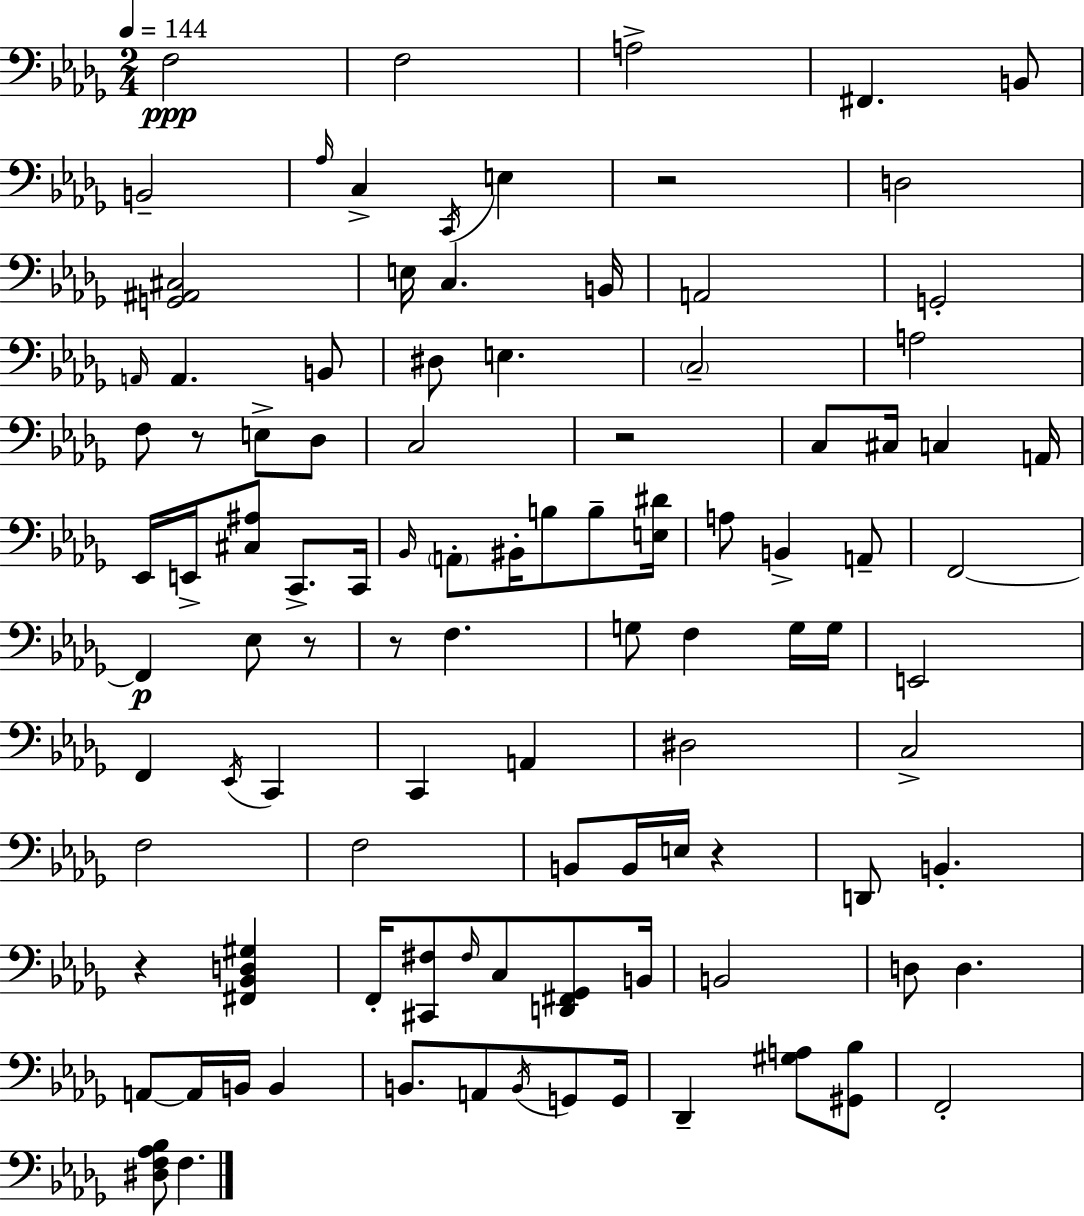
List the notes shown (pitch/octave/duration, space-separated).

F3/h F3/h A3/h F#2/q. B2/e B2/h {Ab3/s} C3/q {C2/s} E3/q R/h D3/h [G2,A#2,C#3]/h E3/s C3/q. B2/s A2/h G2/h {A2/s} A2/q. B2/e D#3/e E3/q. C3/h A3/h F3/e R/e E3/e Db3/e C3/h R/h C3/e C#3/s C3/q A2/s Eb2/s E2/s [C#3,A#3]/e C2/e. C2/s {Bb2/s} A2/e B#2/s B3/e B3/e [E3,D#4]/s A3/e B2/q A2/e F2/h F2/q Eb3/e R/e R/e F3/q. G3/e F3/q G3/s G3/s E2/h F2/q {Eb2/s} C2/q C2/q A2/q D#3/h C3/h F3/h F3/h B2/e B2/s E3/s R/q D2/e B2/q. R/q [F#2,Bb2,D3,G#3]/q F2/s [C#2,F#3]/e {F#3/s} C3/e [D2,F#2,Gb2]/e B2/s B2/h D3/e D3/q. A2/e A2/s B2/s B2/q B2/e. A2/e {B2/s} G2/e G2/s Db2/q [G#3,A3]/e [G#2,Bb3]/e F2/h [D#3,F3,Ab3,Bb3]/e F3/q.